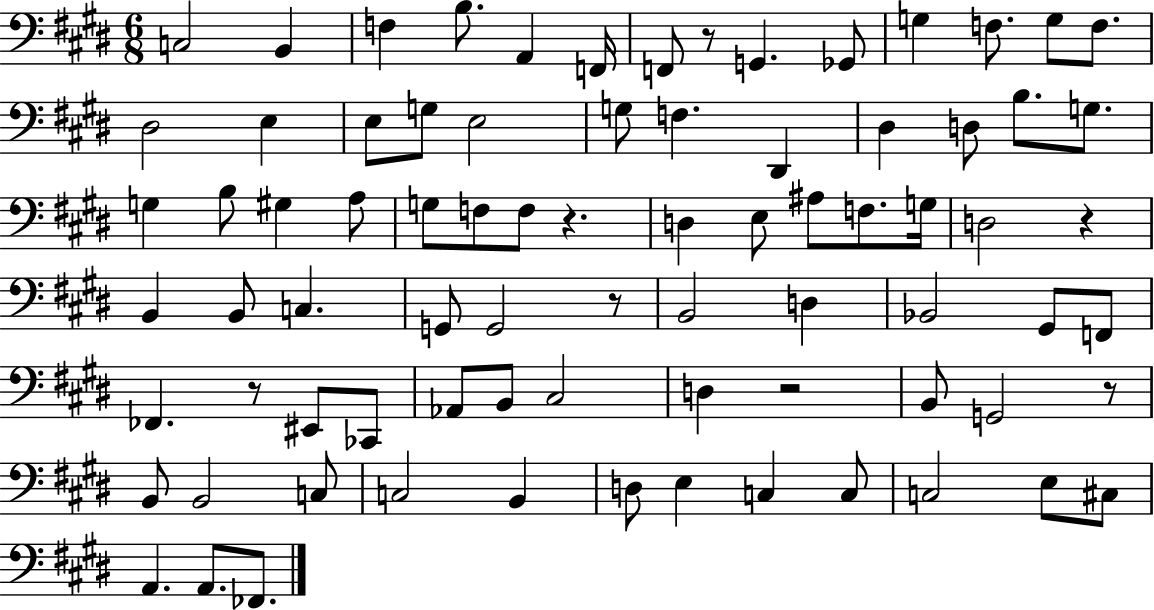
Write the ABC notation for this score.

X:1
T:
M:6/8
L:1/8
K:E clef=bass
=C,4 B,,2 | =F,2 B,3/2 A,,2 =F,,/2 | =F,, z =G,,3 _G,, | =G,2 =F,3/2 =G, =F,3/2 |
D,4 E,2 | E, =G, E,4 | =G, =F,3 D,,2 | D,2 =D, B,3/2 =G,3/2 |
=G,2 B, ^G,2 A, | =G, =F, =F, z3 | =D,2 E, ^A, =F,3/2 =G,/2 | =D,4 z2 |
B,,2 B,, =C,3 | =G,, =G,,4 z | B,,4 =D,2 | _B,,4 G,, =F,, |
_F,,3 z ^E,, _C,, | _A,, B,, C,4 | =D,2 z4 | B,, =G,,4 z |
B,, B,,4 =C, | =C,4 B,,2 | =D, E,2 =C,2 =C, | =C,4 E, ^C, |
A,,3 A,,3/2 _F,,3/2 |]